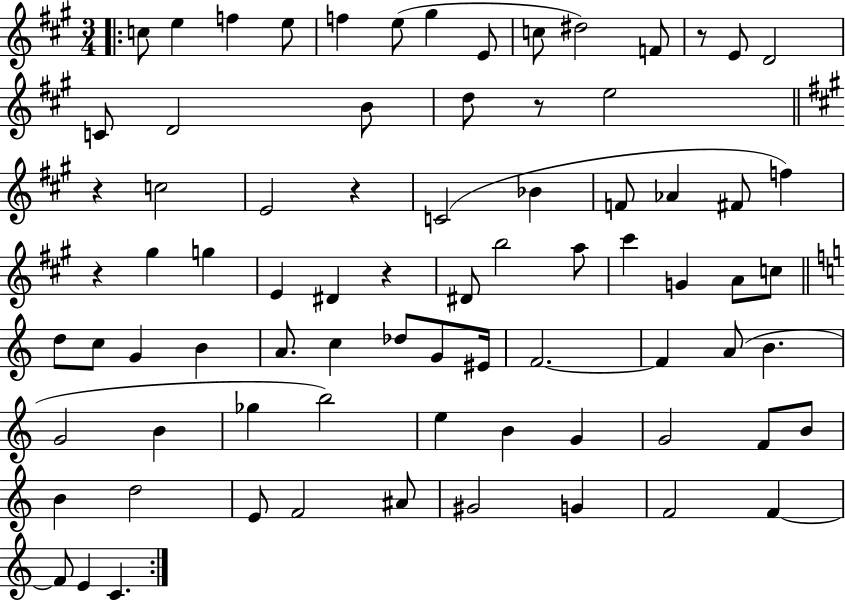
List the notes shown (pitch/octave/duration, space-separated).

C5/e E5/q F5/q E5/e F5/q E5/e G#5/q E4/e C5/e D#5/h F4/e R/e E4/e D4/h C4/e D4/h B4/e D5/e R/e E5/h R/q C5/h E4/h R/q C4/h Bb4/q F4/e Ab4/q F#4/e F5/q R/q G#5/q G5/q E4/q D#4/q R/q D#4/e B5/h A5/e C#6/q G4/q A4/e C5/e D5/e C5/e G4/q B4/q A4/e. C5/q Db5/e G4/e E#4/s F4/h. F4/q A4/e B4/q. G4/h B4/q Gb5/q B5/h E5/q B4/q G4/q G4/h F4/e B4/e B4/q D5/h E4/e F4/h A#4/e G#4/h G4/q F4/h F4/q F4/e E4/q C4/q.